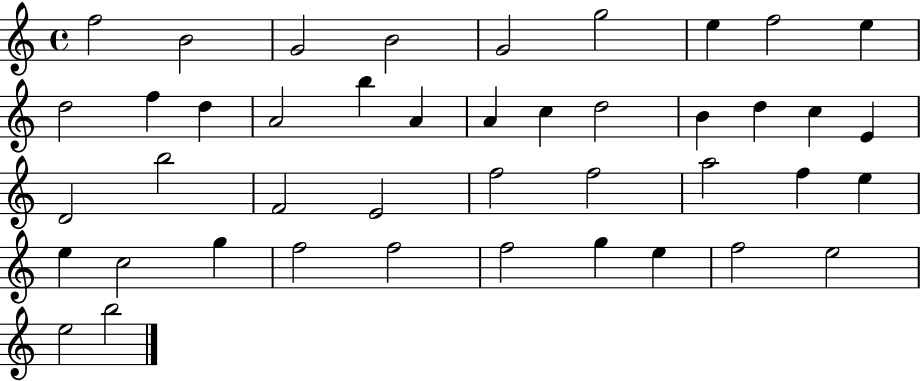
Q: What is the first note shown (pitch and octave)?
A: F5